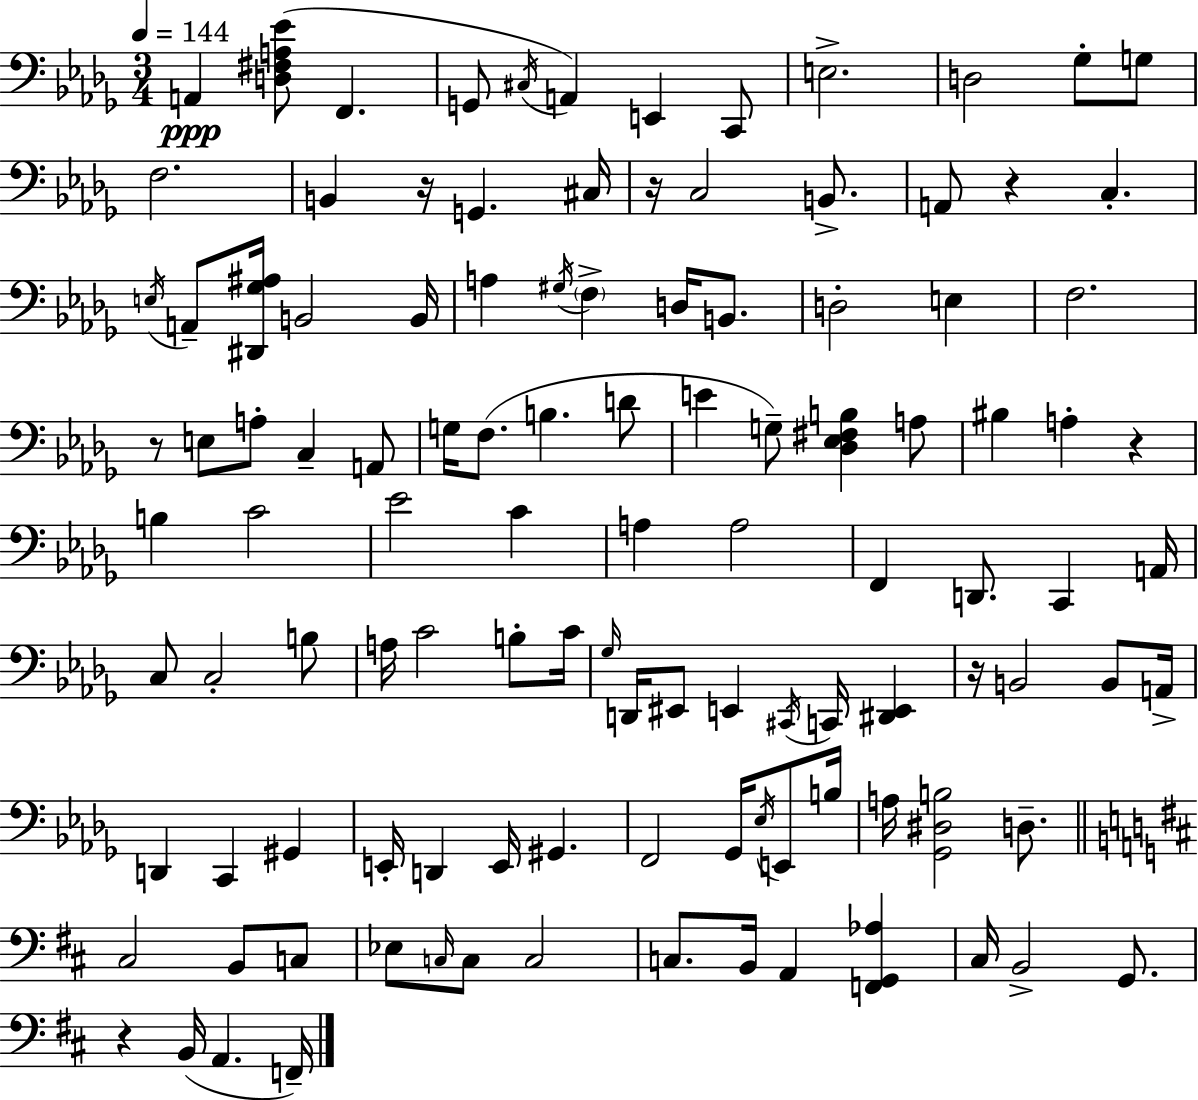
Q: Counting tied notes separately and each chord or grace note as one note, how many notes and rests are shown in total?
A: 113